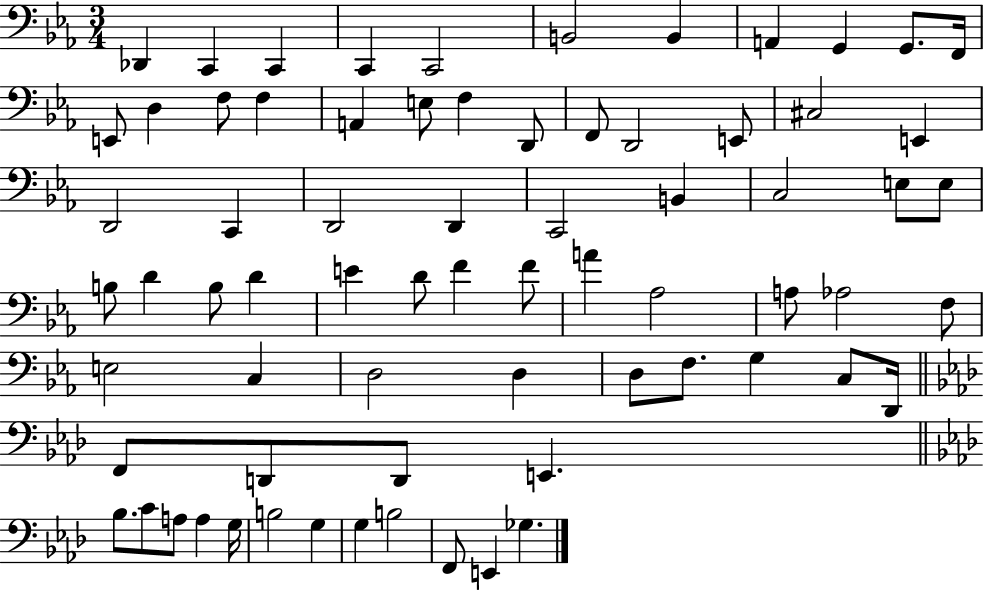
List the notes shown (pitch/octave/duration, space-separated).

Db2/q C2/q C2/q C2/q C2/h B2/h B2/q A2/q G2/q G2/e. F2/s E2/e D3/q F3/e F3/q A2/q E3/e F3/q D2/e F2/e D2/h E2/e C#3/h E2/q D2/h C2/q D2/h D2/q C2/h B2/q C3/h E3/e E3/e B3/e D4/q B3/e D4/q E4/q D4/e F4/q F4/e A4/q Ab3/h A3/e Ab3/h F3/e E3/h C3/q D3/h D3/q D3/e F3/e. G3/q C3/e D2/s F2/e D2/e D2/e E2/q. Bb3/e. C4/e A3/e A3/q G3/s B3/h G3/q G3/q B3/h F2/e E2/q Gb3/q.